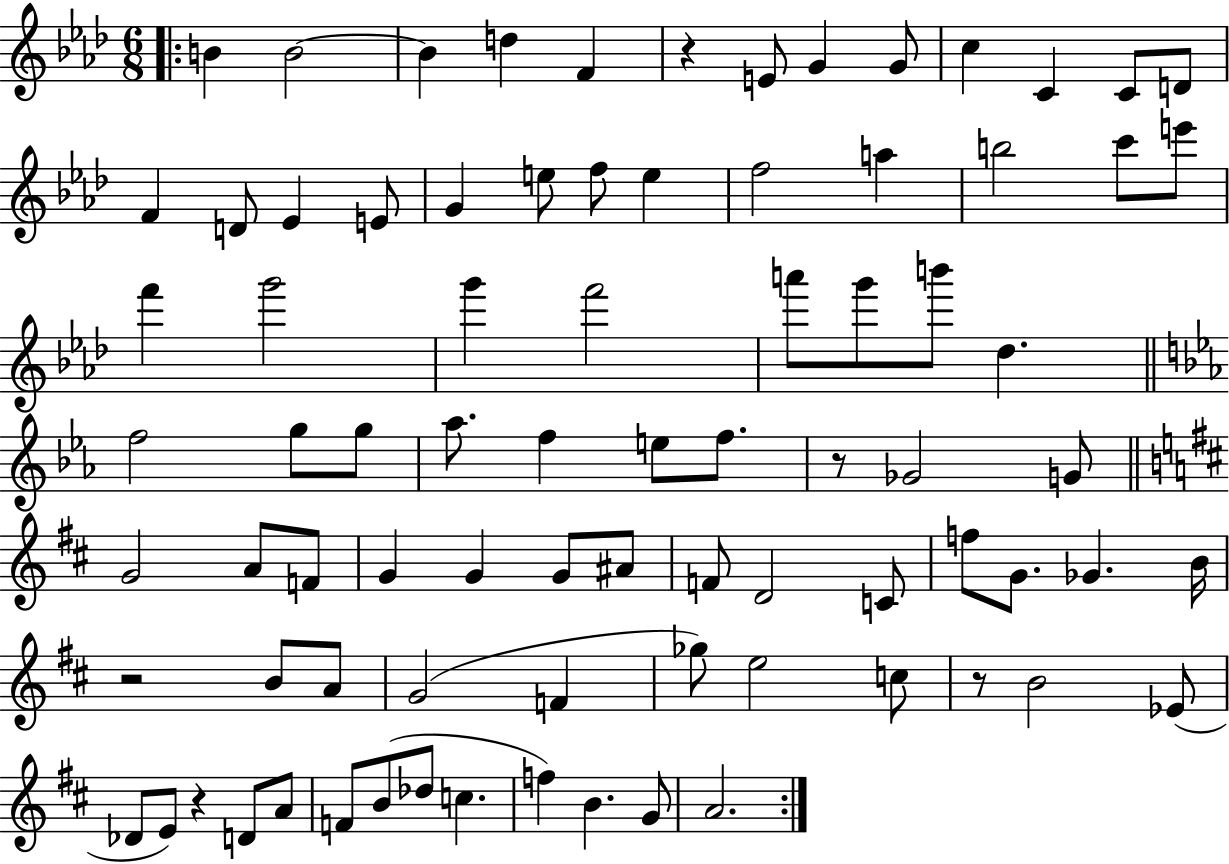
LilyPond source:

{
  \clef treble
  \numericTimeSignature
  \time 6/8
  \key aes \major
  \repeat volta 2 { \bar ".|:" b'4 b'2~ | b'4 d''4 f'4 | r4 e'8 g'4 g'8 | c''4 c'4 c'8 d'8 | \break f'4 d'8 ees'4 e'8 | g'4 e''8 f''8 e''4 | f''2 a''4 | b''2 c'''8 e'''8 | \break f'''4 g'''2 | g'''4 f'''2 | a'''8 g'''8 b'''8 des''4. | \bar "||" \break \key ees \major f''2 g''8 g''8 | aes''8. f''4 e''8 f''8. | r8 ges'2 g'8 | \bar "||" \break \key d \major g'2 a'8 f'8 | g'4 g'4 g'8 ais'8 | f'8 d'2 c'8 | f''8 g'8. ges'4. b'16 | \break r2 b'8 a'8 | g'2( f'4 | ges''8) e''2 c''8 | r8 b'2 ees'8( | \break des'8 e'8) r4 d'8 a'8 | f'8 b'8( des''8 c''4. | f''4) b'4. g'8 | a'2. | \break }
}